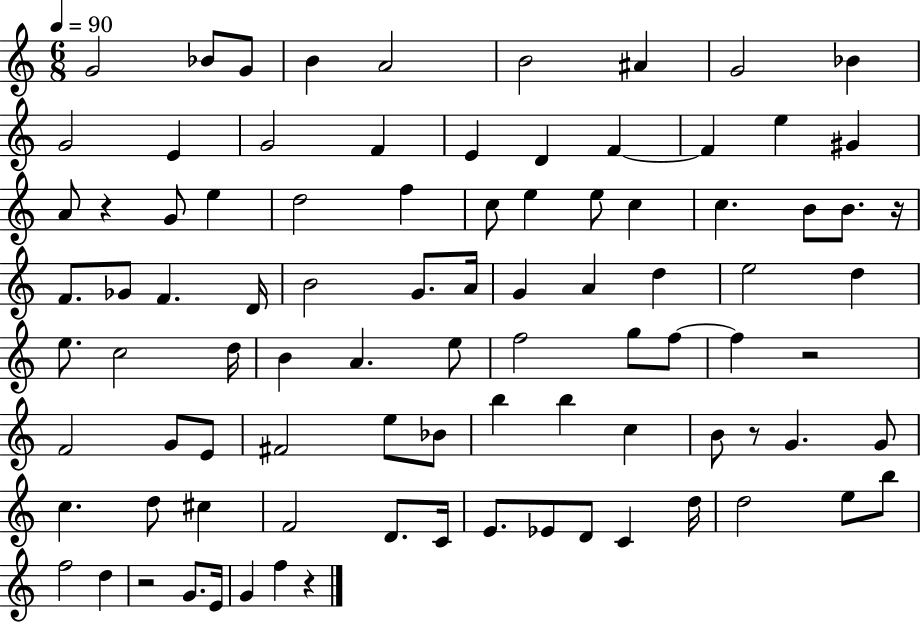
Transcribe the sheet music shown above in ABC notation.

X:1
T:
M:6/8
L:1/8
Q:1/4=90
K:C
G4 _B G | B2 A4 | B4 ^A2 | G4 _B2 |
G4 E2 | G4 F2 | E2 D2 F2- | F2 e2 ^G2 |
A z2 G e2 | d4 f2 | c e2 e c2 | c3 B B3/2 z/2 |
F3/2 _G F3 D/2 | B4 G3/2 A/2 | G2 A2 d2 | e4 d2 |
e3/2 c4 d/2 | B2 A3 e | f4 g f- | f2 z4 |
F4 G E | ^F4 e _B | b2 b2 c2 | B z G3 G |
c3 d ^c2 | F4 D3/2 C/2 | E3/2 _E D C2 d/2 | d4 e b |
f4 d2 | z4 G3/2 E/2 | G2 f2 z2 |]